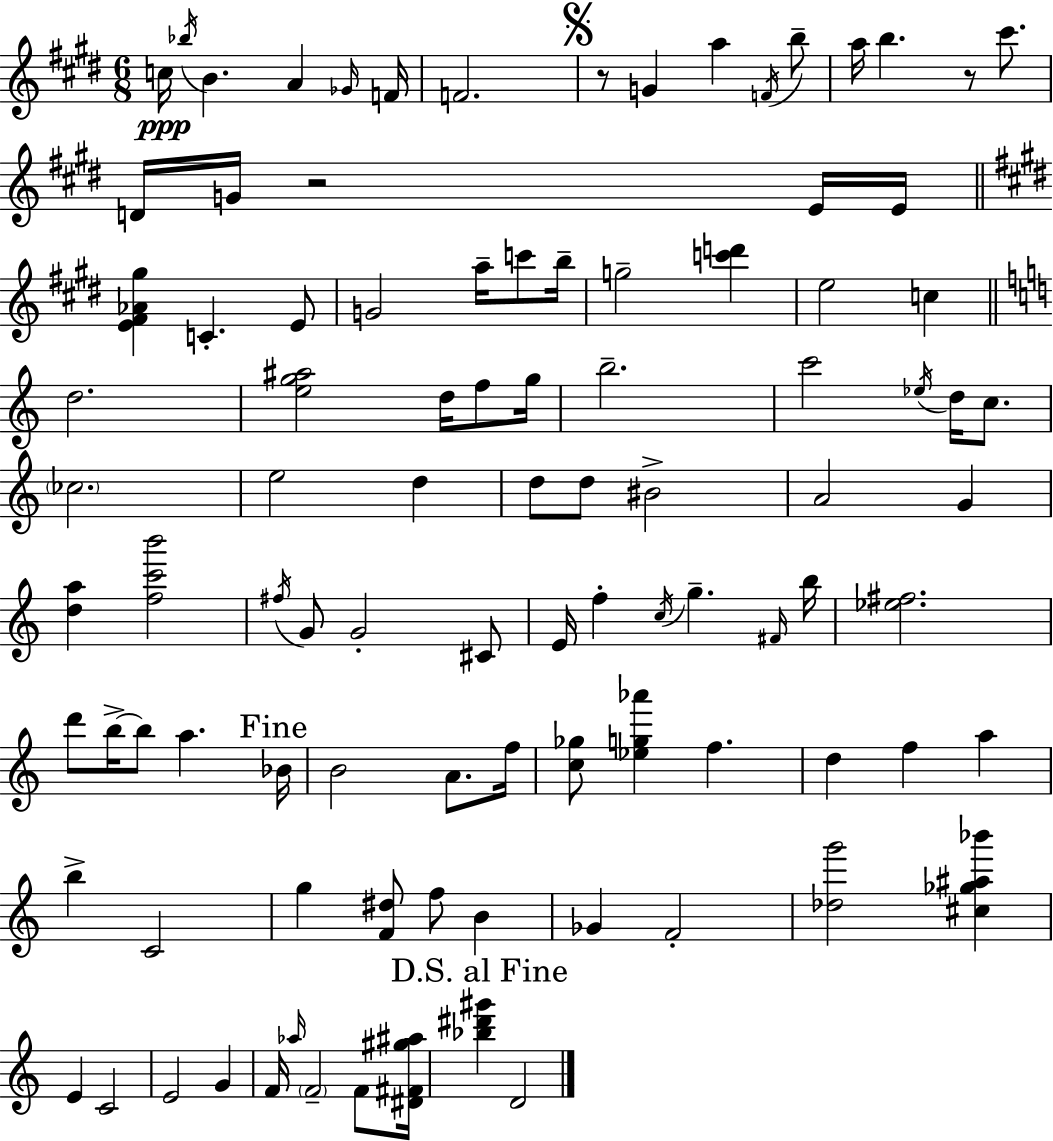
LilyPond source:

{
  \clef treble
  \numericTimeSignature
  \time 6/8
  \key e \major
  c''16\ppp \acciaccatura { bes''16 } b'4. a'4 \grace { ges'16 } f'16 | f'2. | \mark \markup { \musicglyph "scripts.segno" } r8 g'4 a''4 \acciaccatura { f'16 } b''8-- | a''16 b''4. r8 cis'''8. | \break d'16 g'16 r2 e'16 e'16 | \bar "||" \break \key e \major <e' fis' aes' gis''>4 c'4.-. e'8 | g'2 a''16-- c'''8 b''16-- | g''2-- <c''' d'''>4 | e''2 c''4 | \break \bar "||" \break \key a \minor d''2. | <e'' g'' ais''>2 d''16 f''8 g''16 | b''2.-- | c'''2 \acciaccatura { ees''16 } d''16 c''8. | \break \parenthesize ces''2. | e''2 d''4 | d''8 d''8 bis'2-> | a'2 g'4 | \break <d'' a''>4 <f'' c''' b'''>2 | \acciaccatura { fis''16 } g'8 g'2-. cis'8 | e'16 f''4-. \acciaccatura { c''16 } g''4.-- \grace { fis'16 } b''16 | <ees'' fis''>2. | \break d'''8 b''16->~ b''8 a''4. bes'16 | \once \override Score.RehearsalMark.break-visibility = #begin-of-line-invisible \once \override Score.RehearsalMark.self-alignment-X = #RIGHT \mark "Fine" b'2 a'8. f''16 | <c'' ges''>8 <ees'' g'' aes'''>4 f''4. | d''4 f''4 a''4 | \break b''4-> c'2 | g''4 <f' dis''>8 f''8 b'4 | ges'4 f'2-. | <des'' g'''>2 <cis'' ges'' ais'' bes'''>4 | \break e'4 c'2 | e'2 g'4 | f'16 \grace { aes''16 } \parenthesize f'2-- f'8 <dis' fis' gis'' ais''>16 | <bes'' dis''' gis'''>4 d'2 | \break \once \override Score.RehearsalMark.break-visibility = #begin-of-line-invisible \once \override Score.RehearsalMark.self-alignment-X = #RIGHT \mark "D.S. al Fine" \bar "|."
}